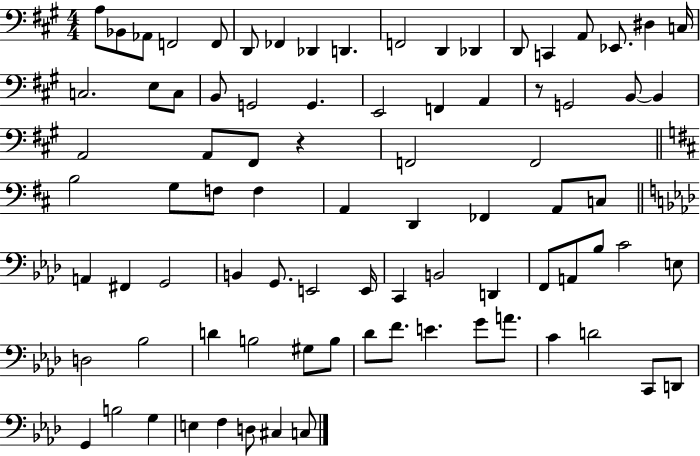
{
  \clef bass
  \numericTimeSignature
  \time 4/4
  \key a \major
  a8 bes,8 aes,8 f,2 f,8 | d,8 fes,4 des,4 d,4. | f,2 d,4 des,4 | d,8 c,4 a,8 ees,8. dis4 c16 | \break c2. e8 c8 | b,8 g,2 g,4. | e,2 f,4 a,4 | r8 g,2 b,8~ b,4 | \break a,2 a,8 fis,8 r4 | f,2 f,2 | \bar "||" \break \key b \minor b2 g8 f8 f4 | a,4 d,4 fes,4 a,8 c8 | \bar "||" \break \key aes \major a,4 fis,4 g,2 | b,4 g,8. e,2 e,16 | c,4 b,2 d,4 | f,8 a,8 bes8 c'2 e8 | \break d2 bes2 | d'4 b2 gis8 b8 | des'8 f'8. e'4. g'8 a'8. | c'4 d'2 c,8 d,8 | \break g,4 b2 g4 | e4 f4 d8 cis4 c8 | \bar "|."
}